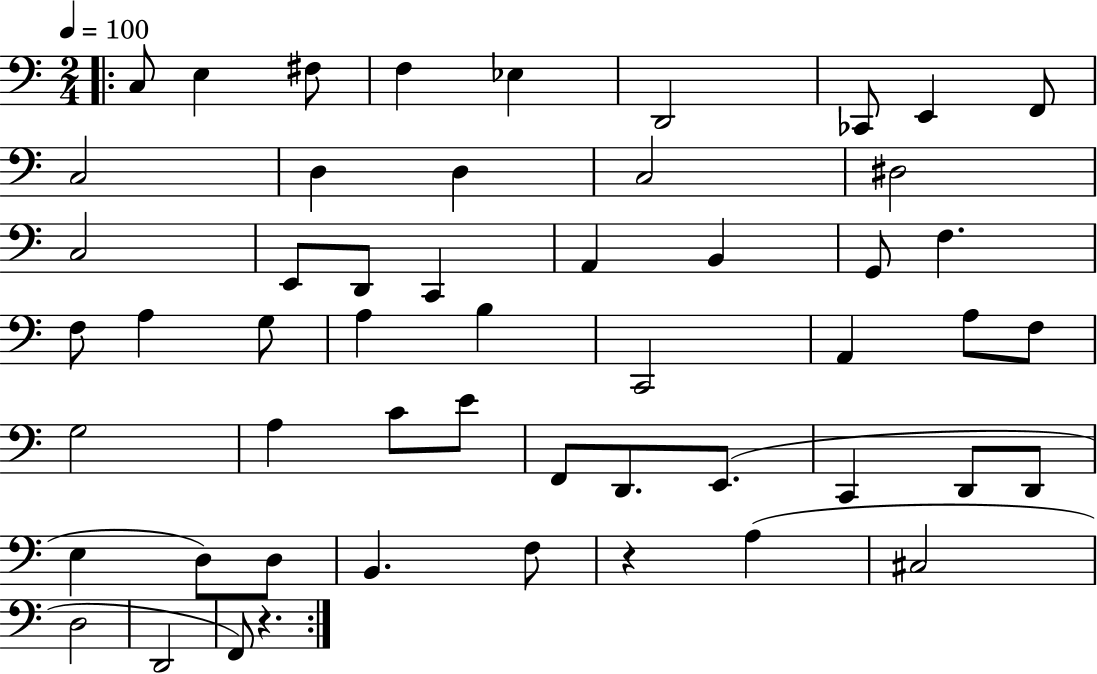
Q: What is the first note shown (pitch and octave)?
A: C3